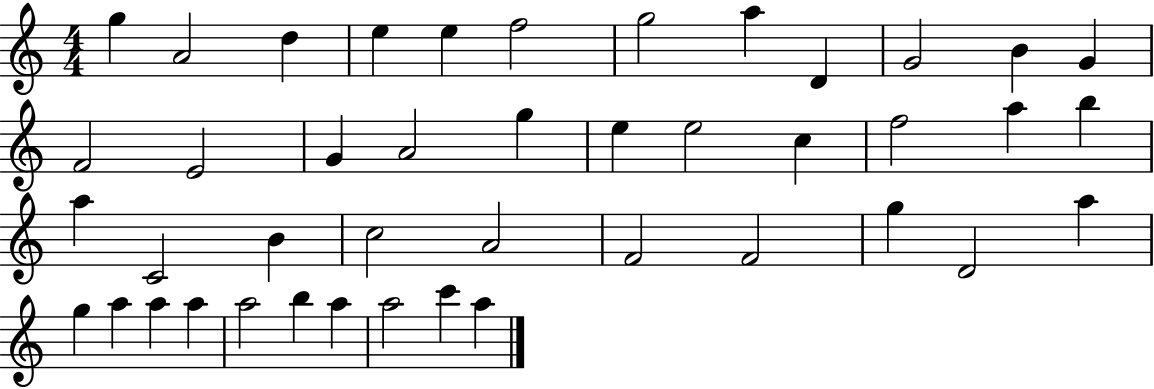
{
  \clef treble
  \numericTimeSignature
  \time 4/4
  \key c \major
  g''4 a'2 d''4 | e''4 e''4 f''2 | g''2 a''4 d'4 | g'2 b'4 g'4 | \break f'2 e'2 | g'4 a'2 g''4 | e''4 e''2 c''4 | f''2 a''4 b''4 | \break a''4 c'2 b'4 | c''2 a'2 | f'2 f'2 | g''4 d'2 a''4 | \break g''4 a''4 a''4 a''4 | a''2 b''4 a''4 | a''2 c'''4 a''4 | \bar "|."
}